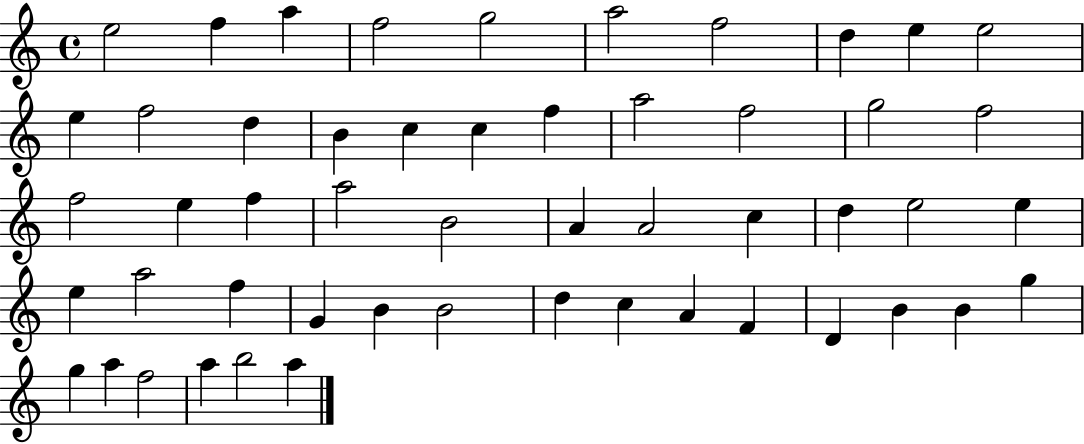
{
  \clef treble
  \time 4/4
  \defaultTimeSignature
  \key c \major
  e''2 f''4 a''4 | f''2 g''2 | a''2 f''2 | d''4 e''4 e''2 | \break e''4 f''2 d''4 | b'4 c''4 c''4 f''4 | a''2 f''2 | g''2 f''2 | \break f''2 e''4 f''4 | a''2 b'2 | a'4 a'2 c''4 | d''4 e''2 e''4 | \break e''4 a''2 f''4 | g'4 b'4 b'2 | d''4 c''4 a'4 f'4 | d'4 b'4 b'4 g''4 | \break g''4 a''4 f''2 | a''4 b''2 a''4 | \bar "|."
}